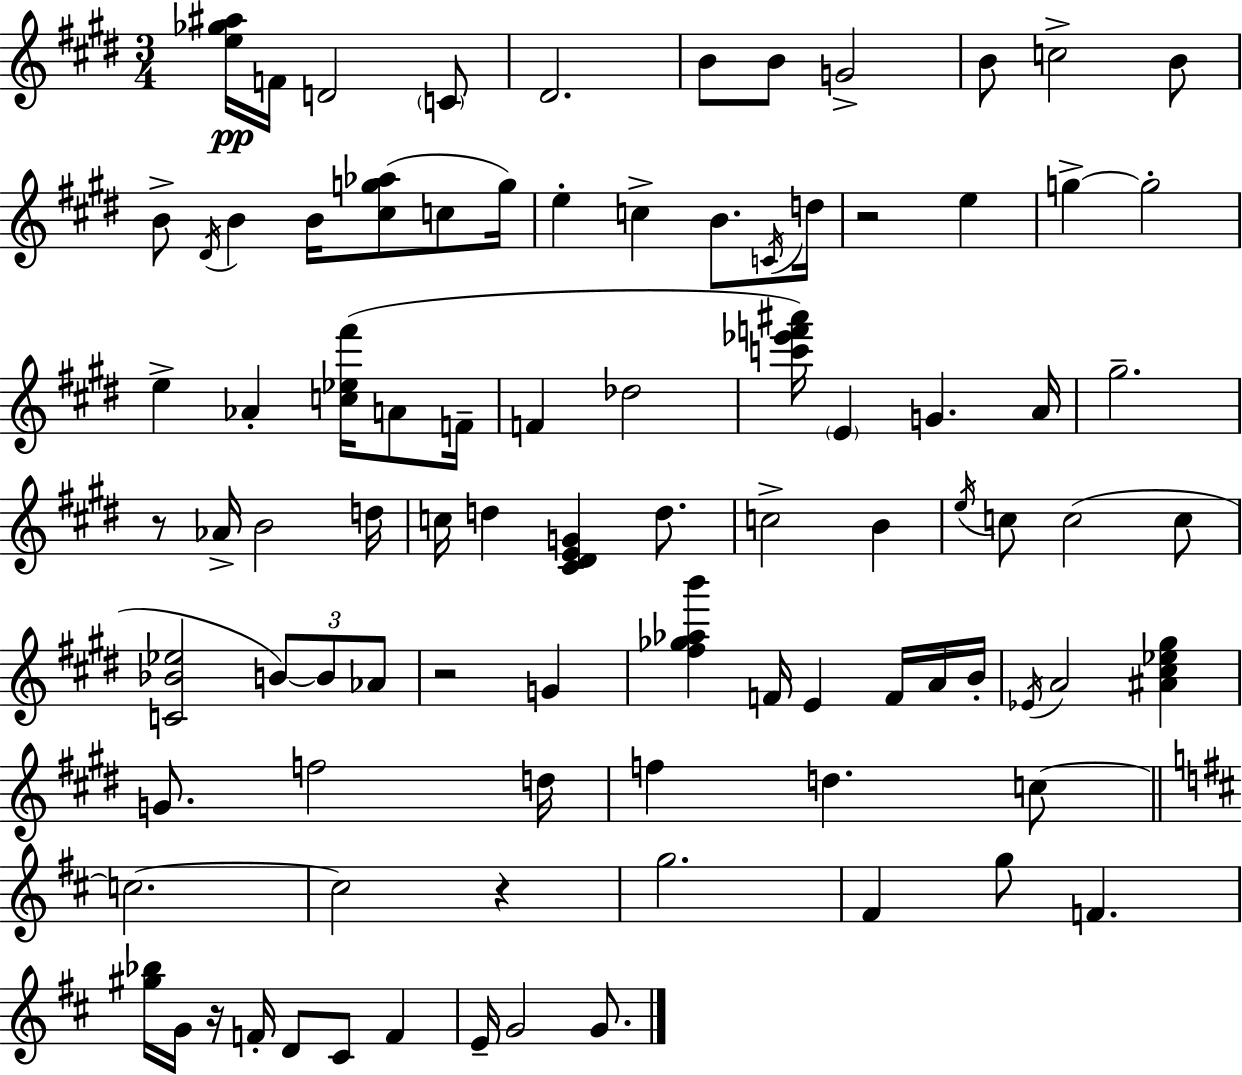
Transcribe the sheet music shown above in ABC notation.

X:1
T:
M:3/4
L:1/8
K:E
!pp![e_g^a]/2 =F/2 =D4 =C | D6 | B B !accent!=G4 | B !accent!=c4 B |
!accent!B {/D/2} B2 B/2 ([c=g_a] =c =g/2) | .e2 !accent!=c2 B3/2 {/=C/2} =d/2 | z4 e2 | !accent!=g2- .=g4 |
!accent!e2 ._A2 ([=c_ef']/2 =A !tenuto!=F/2 | =F2 _d4 | [=c'_e'=f'^a']/2) =E2 =G3 =A/2 | !tenuto!g6 |
z !accent!_A/2 B4 =d/2 | =c/2 =d2 [^C^DE=G]2 =d3/2 | !accent!=c4 B2 | {/e/2} =c (=c4 =c |
[=C_B_e]4 (3=B-) =B _A | z4 =G2 | [f_g_ab']2 =F/2 E2 =F/2 =A/2 .B/2 | {/_E/2} A4 [^Ac_eg]2 |
=G3/2 =f4 =d/2 | =f2 =d3 =c- ||
K:Bm
=c6- | =c4 z2 | g6 | F2 g =F3 |
[^g_b]/2 =G/2 z/2 .=F/2 D C =F2 | !tenuto!E/2 G4 G3/2 |]